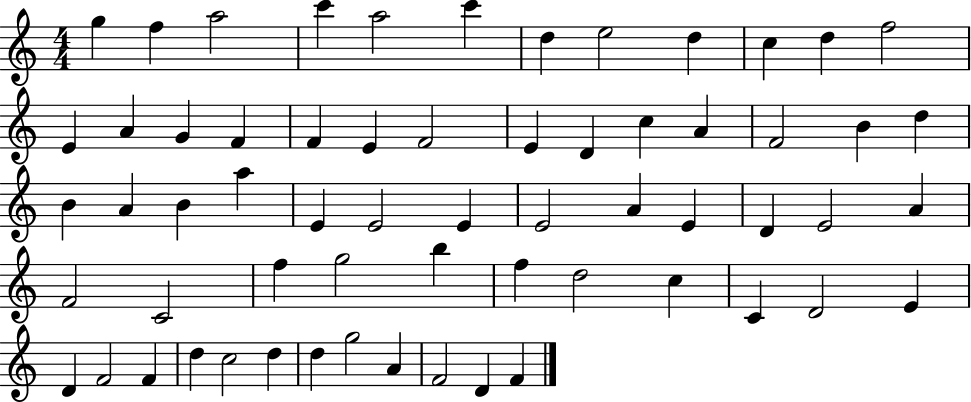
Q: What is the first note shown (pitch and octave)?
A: G5